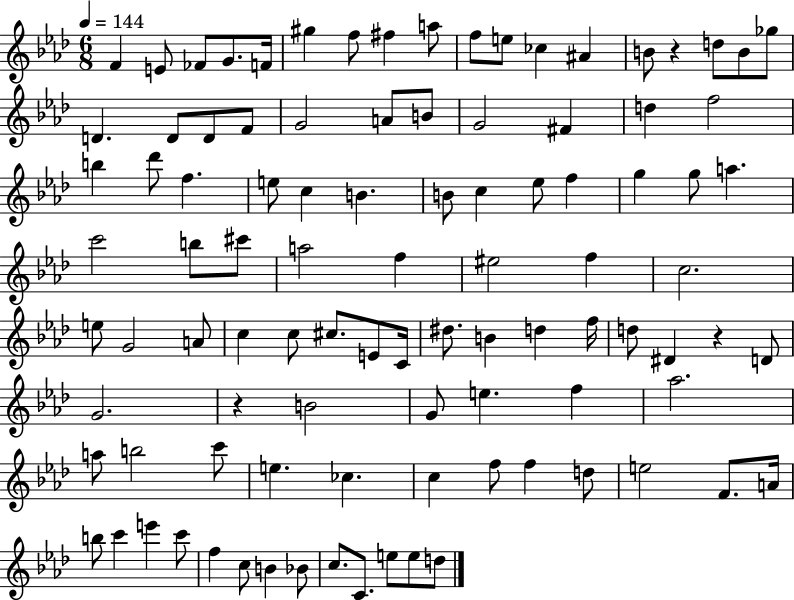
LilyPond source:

{
  \clef treble
  \numericTimeSignature
  \time 6/8
  \key aes \major
  \tempo 4 = 144
  f'4 e'8 fes'8 g'8. f'16 | gis''4 f''8 fis''4 a''8 | f''8 e''8 ces''4 ais'4 | b'8 r4 d''8 b'8 ges''8 | \break d'4. d'8 d'8 f'8 | g'2 a'8 b'8 | g'2 fis'4 | d''4 f''2 | \break b''4 des'''8 f''4. | e''8 c''4 b'4. | b'8 c''4 ees''8 f''4 | g''4 g''8 a''4. | \break c'''2 b''8 cis'''8 | a''2 f''4 | eis''2 f''4 | c''2. | \break e''8 g'2 a'8 | c''4 c''8 cis''8. e'8 c'16 | dis''8. b'4 d''4 f''16 | d''8 dis'4 r4 d'8 | \break g'2. | r4 b'2 | g'8 e''4. f''4 | aes''2. | \break a''8 b''2 c'''8 | e''4. ces''4. | c''4 f''8 f''4 d''8 | e''2 f'8. a'16 | \break b''8 c'''4 e'''4 c'''8 | f''4 c''8 b'4 bes'8 | c''8. c'8. e''8 e''8 d''8 | \bar "|."
}